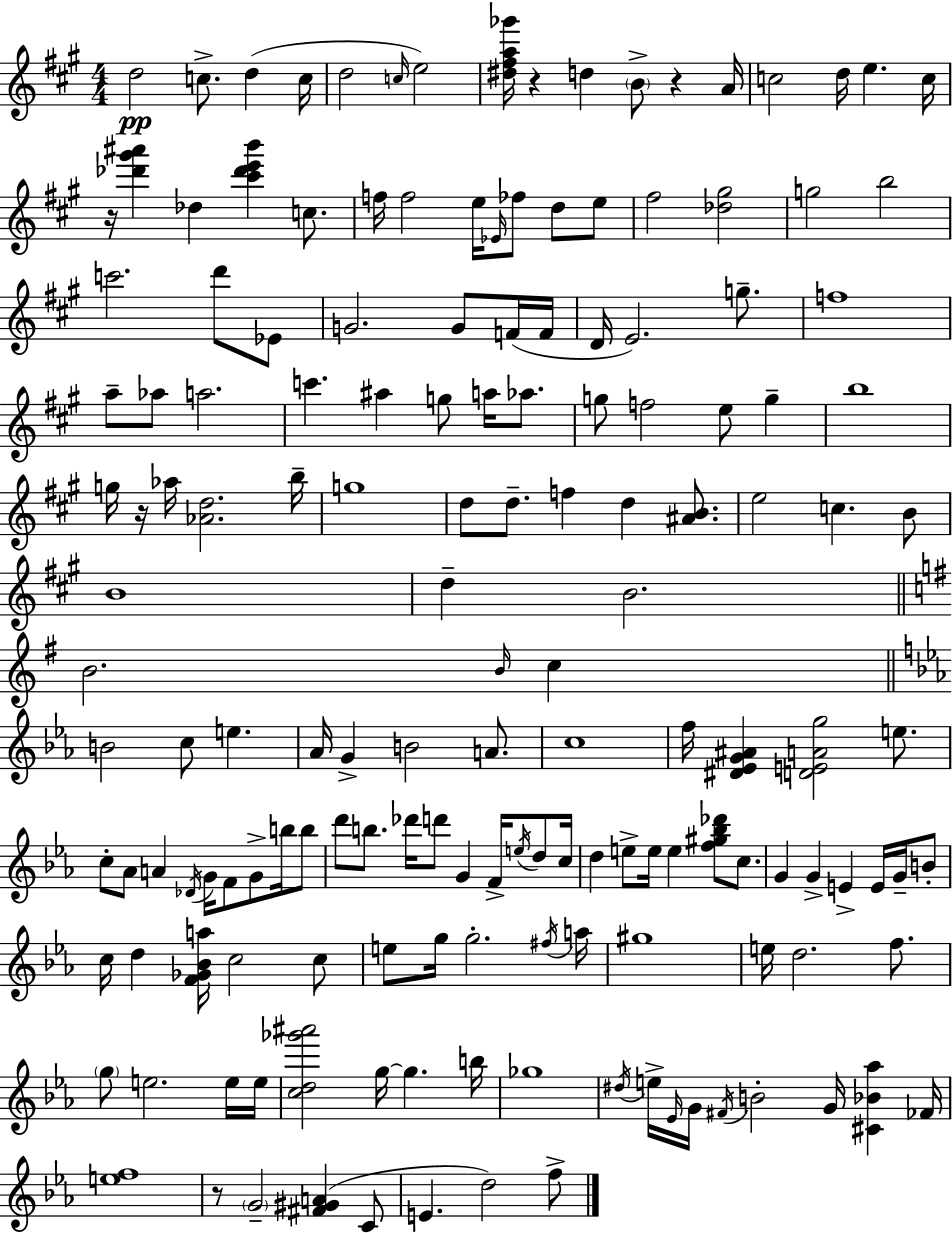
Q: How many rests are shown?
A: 5